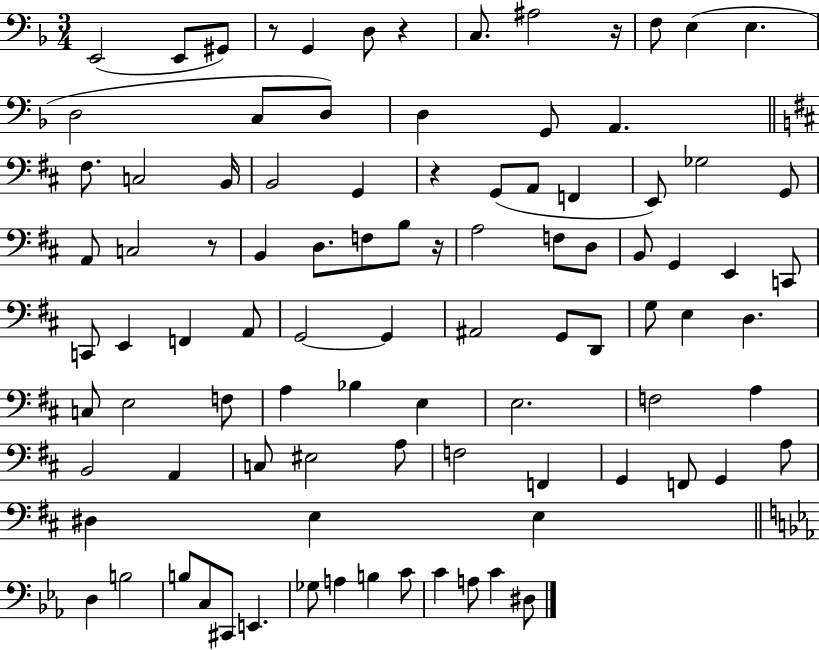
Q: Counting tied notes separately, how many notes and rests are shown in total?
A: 95